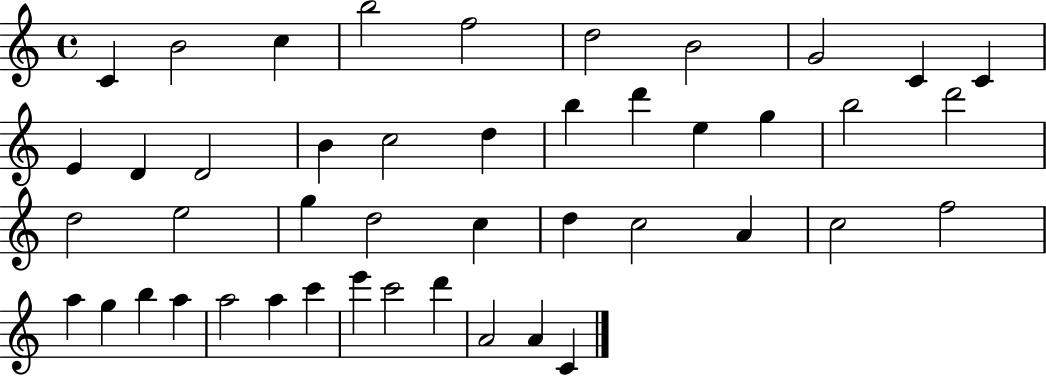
C4/q B4/h C5/q B5/h F5/h D5/h B4/h G4/h C4/q C4/q E4/q D4/q D4/h B4/q C5/h D5/q B5/q D6/q E5/q G5/q B5/h D6/h D5/h E5/h G5/q D5/h C5/q D5/q C5/h A4/q C5/h F5/h A5/q G5/q B5/q A5/q A5/h A5/q C6/q E6/q C6/h D6/q A4/h A4/q C4/q